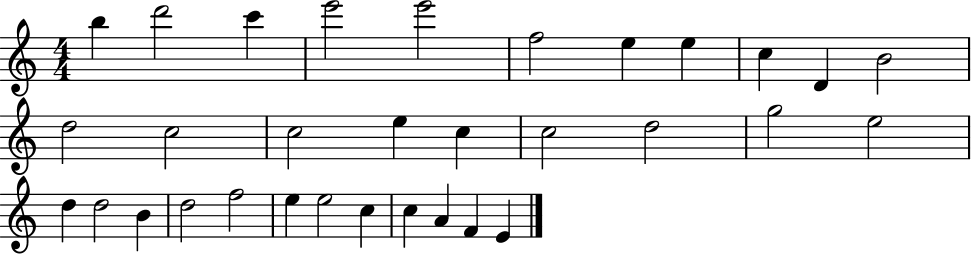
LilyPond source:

{
  \clef treble
  \numericTimeSignature
  \time 4/4
  \key c \major
  b''4 d'''2 c'''4 | e'''2 e'''2 | f''2 e''4 e''4 | c''4 d'4 b'2 | \break d''2 c''2 | c''2 e''4 c''4 | c''2 d''2 | g''2 e''2 | \break d''4 d''2 b'4 | d''2 f''2 | e''4 e''2 c''4 | c''4 a'4 f'4 e'4 | \break \bar "|."
}